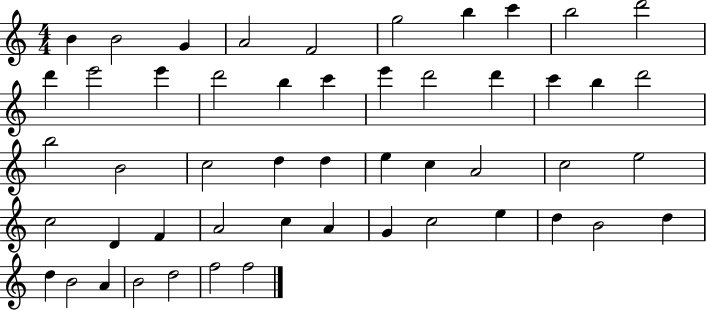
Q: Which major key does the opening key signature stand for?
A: C major